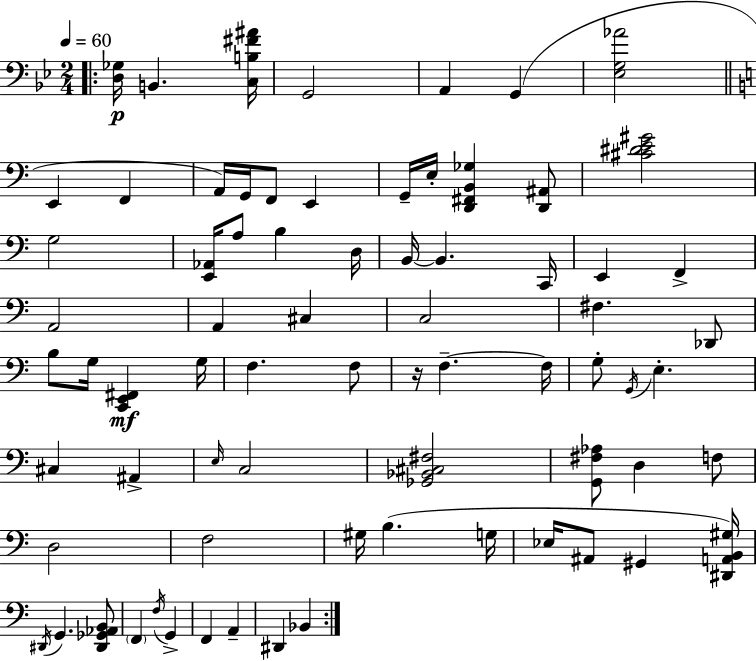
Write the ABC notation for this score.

X:1
T:
M:2/4
L:1/8
Q:1/4=60
K:Bb clef=bass
|: !p![D,_G,]/2 =B,,3 [C,=B,^F^A]/2 | G,,4 | A,,2 (G,,2 | [E,G,_A]4 ||
K:C clef=bass
E,,2 F,,2 | A,,/2) G,,/2 F,, E,,2 | !tenuto!G,,/2 .E,/2 [D,,^F,,B,,_G,]2 [D,,^A,,] | [^C^DE^G]4 |
G,4 | [E,,_A,,]/2 =A, B,2 D,/2 | B,,/2- B,,3 C,,/2 | E,,2 !accent!F,,2 |
A,,4 | A,,2 ^C,2 | C,4 | ^F,3 _D,, |
B, G,/2 !mf![C,,E,,^F,,]2 G,/2 | F,3 F, | z/2 !tenuto!F,3- F,/2 | .G, {/G,,/2} .E,3 |
^C,2 !accent!^A,,2 | {E,/2} C,4 | [_G,,_B,,^C,^F,]4 | [G,,^F,_A,] D,2 =F, |
D,4 | F,4 | ^G,/2 (B,3 =G,/2 | _E,/2 ^A,, ^G,,2 [^D,,=A,,B,,^G,]/2) |
{/^D,,/2} G,,3 [^D,,_G,,_A,,B,,] | F,,2 {/F,/2} !accent!G,,2 | F,,2 !tenuto!A,,2 | ^D,,2 _B,,2 :|